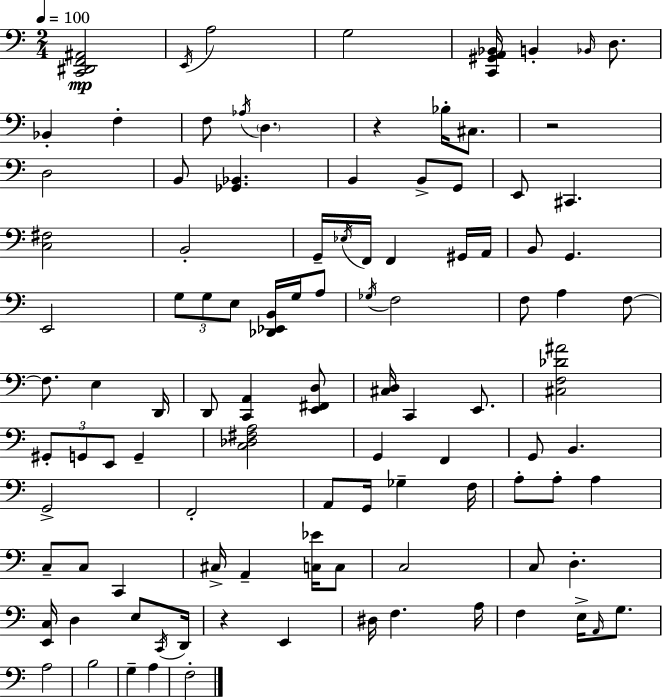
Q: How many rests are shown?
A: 3